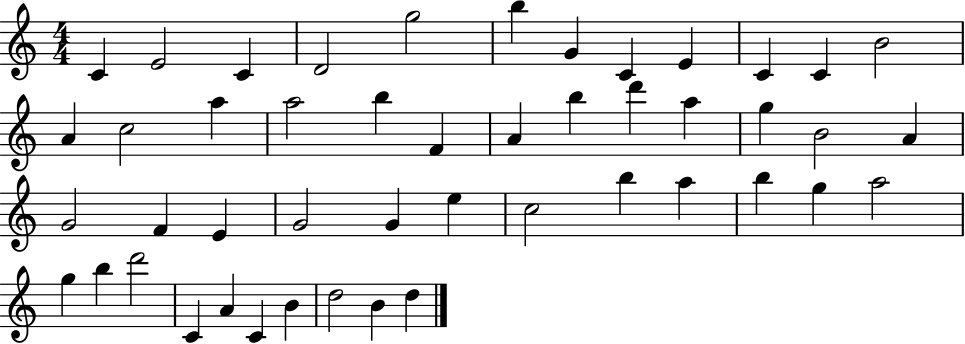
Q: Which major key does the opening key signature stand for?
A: C major